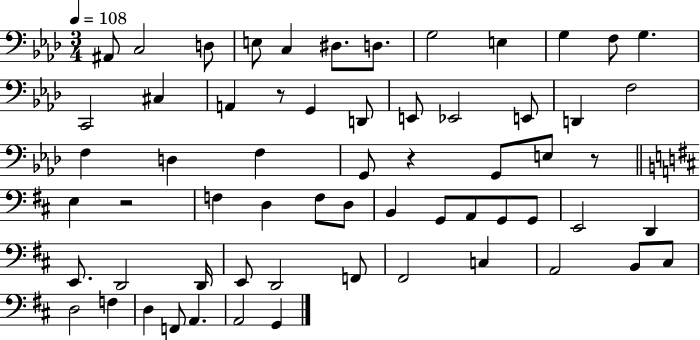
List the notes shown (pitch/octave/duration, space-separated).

A#2/e C3/h D3/e E3/e C3/q D#3/e. D3/e. G3/h E3/q G3/q F3/e G3/q. C2/h C#3/q A2/q R/e G2/q D2/e E2/e Eb2/h E2/e D2/q F3/h F3/q D3/q F3/q G2/e R/q G2/e E3/e R/e E3/q R/h F3/q D3/q F3/e D3/e B2/q G2/e A2/e G2/e G2/e E2/h D2/q E2/e. D2/h D2/s E2/e D2/h F2/e F#2/h C3/q A2/h B2/e C#3/e D3/h F3/q D3/q F2/e A2/q. A2/h G2/q